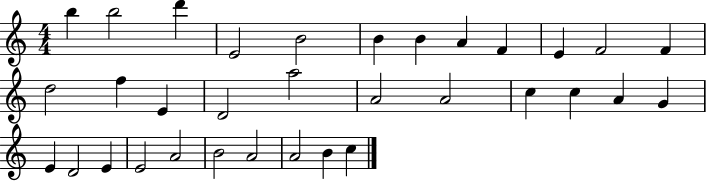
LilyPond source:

{
  \clef treble
  \numericTimeSignature
  \time 4/4
  \key c \major
  b''4 b''2 d'''4 | e'2 b'2 | b'4 b'4 a'4 f'4 | e'4 f'2 f'4 | \break d''2 f''4 e'4 | d'2 a''2 | a'2 a'2 | c''4 c''4 a'4 g'4 | \break e'4 d'2 e'4 | e'2 a'2 | b'2 a'2 | a'2 b'4 c''4 | \break \bar "|."
}